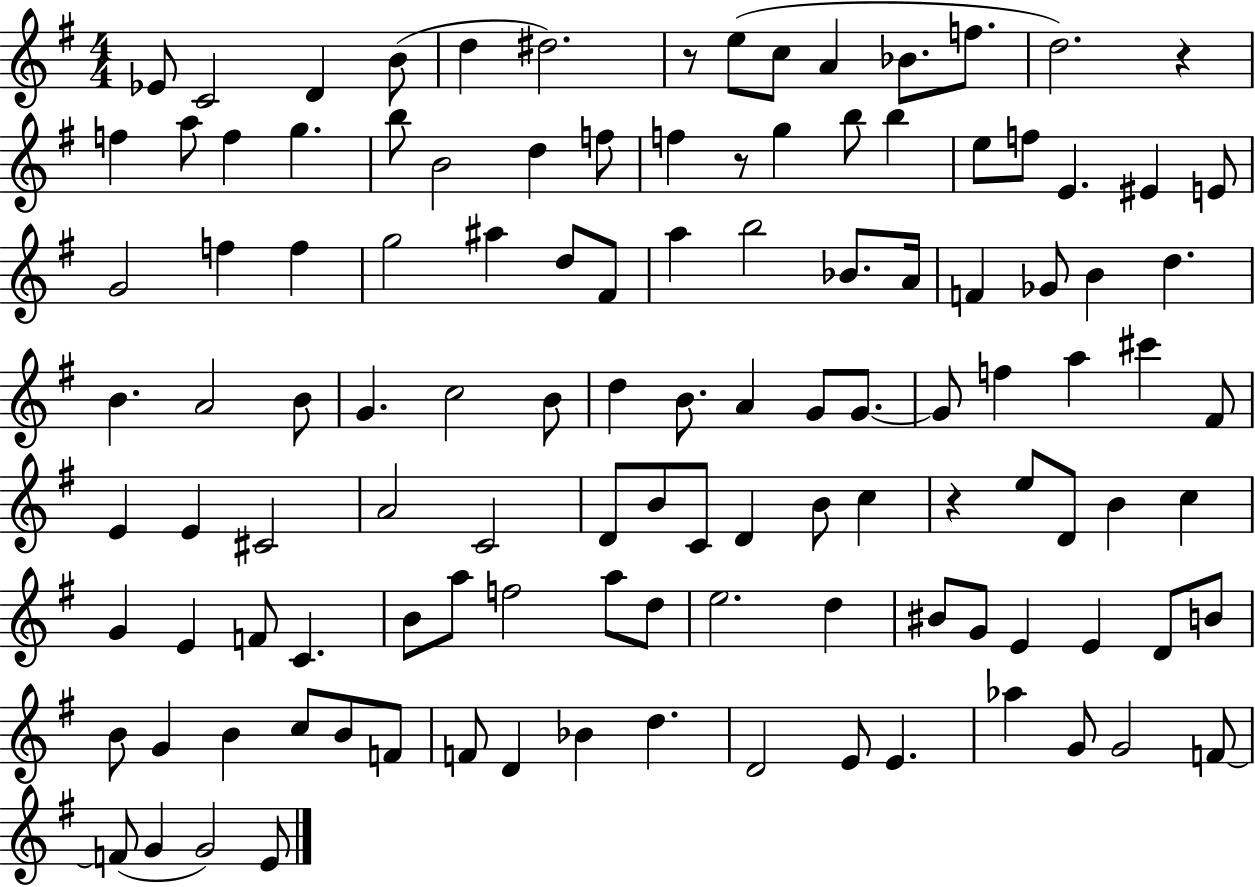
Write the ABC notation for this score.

X:1
T:
M:4/4
L:1/8
K:G
_E C4 D2 (B | d2 ^d6) | z (e c A2 _B3/2 =f3/2 | d6) z2 |
=f2 a =f2 g3 | b B4 d2 =f | =f2 z g2 b b2 | e =f E3 ^E2 =E |
G4 =f2 =f2 | g4 ^a2 d F | a2 b4 _B3/2 A/2 | =F2 _G B2 d3 |
B3 A4 B | G3 c4 B | d2 B3/2 A2 G G3/2- | G =f2 a2 ^c'2 ^F |
E2 E2 ^C4 | A4 C4 | D B C D2 B c2 | z2 e D B2 c2 |
G2 E2 =F C3 | B a =f4 a d | e6 d2 | ^B G E2 E2 D =B |
B G2 B2 c B =F | =F D2 _B2 d3 | D4 E E3 | _a2 G G4 =F- |
(=F G2 G4) E |]